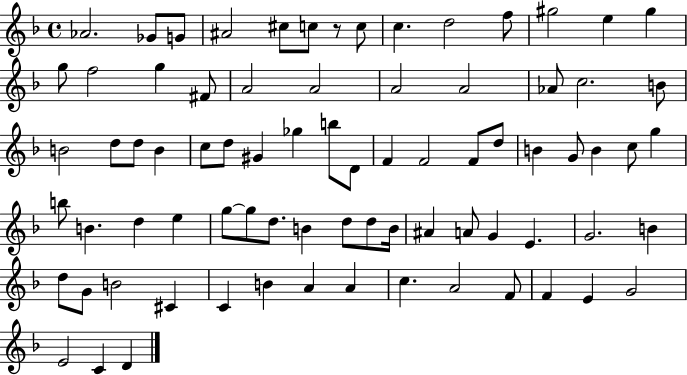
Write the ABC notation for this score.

X:1
T:
M:C
L:1/8
K:F
_A6 _G =G | ^A4 ^c =c z =c | c3 d4 f | ^g4 e2 ^g2 |
g f4 g2 ^F | A4 A4 | A4 A4 | _A c6 =B |
=B4 d d =B2 | c d ^G2 _g2 =b D | F2 F4 F d | =B2 G =B2 c g2 |
=b =B3 d2 e2 | g- g d3/2 =B2 d d =B/2 | ^A2 =A G2 E3 | G6 =B2 |
d G =B4 ^C2 | C2 =B2 A2 A2 | c3 A4 F | F2 E2 G4 |
E4 C2 D2 |]